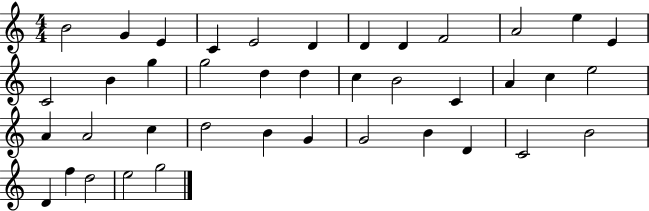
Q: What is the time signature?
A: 4/4